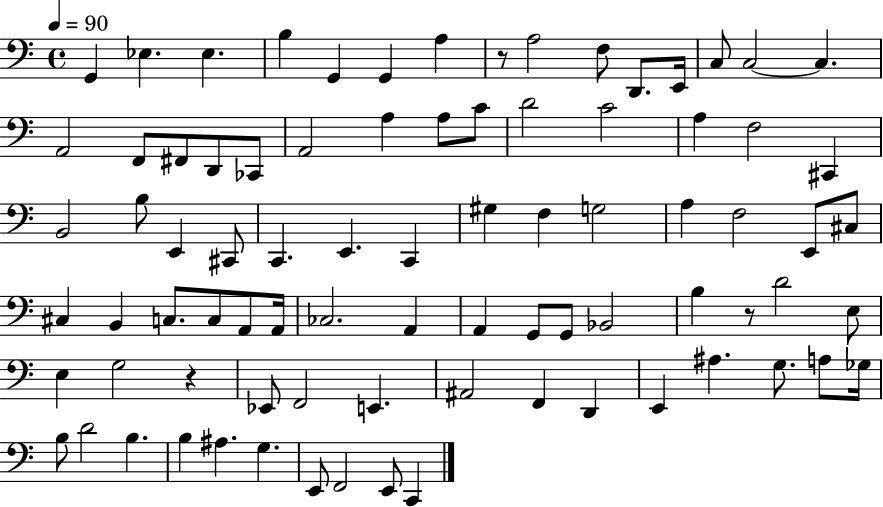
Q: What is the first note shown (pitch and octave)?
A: G2